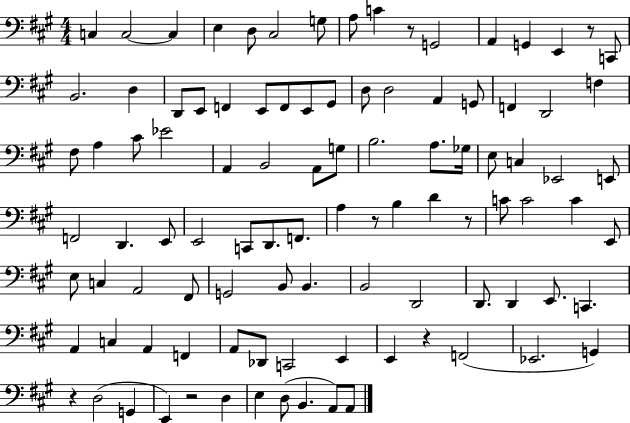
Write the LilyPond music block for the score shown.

{
  \clef bass
  \numericTimeSignature
  \time 4/4
  \key a \major
  c4 c2~ c4 | e4 d8 cis2 g8 | a8 c'4 r8 g,2 | a,4 g,4 e,4 r8 c,8 | \break b,2. d4 | d,8 e,8 f,4 e,8 f,8 e,8 gis,8 | d8 d2 a,4 g,8 | f,4 d,2 f4 | \break fis8 a4 cis'8 ees'2 | a,4 b,2 a,8 g8 | b2. a8. ges16 | e8 c4 ees,2 e,8 | \break f,2 d,4. e,8 | e,2 c,8 d,8. f,8. | a4 r8 b4 d'4 r8 | c'8 c'2 c'4 e,8 | \break e8 c4 a,2 fis,8 | g,2 b,8 b,4. | b,2 d,2 | d,8. d,4 e,8. c,4. | \break a,4 c4 a,4 f,4 | a,8 des,8 c,2 e,4 | e,4 r4 f,2( | ees,2. g,4) | \break r4 d2( g,4 | e,4) r2 d4 | e4 d8( b,4. a,8) a,8 | \bar "|."
}